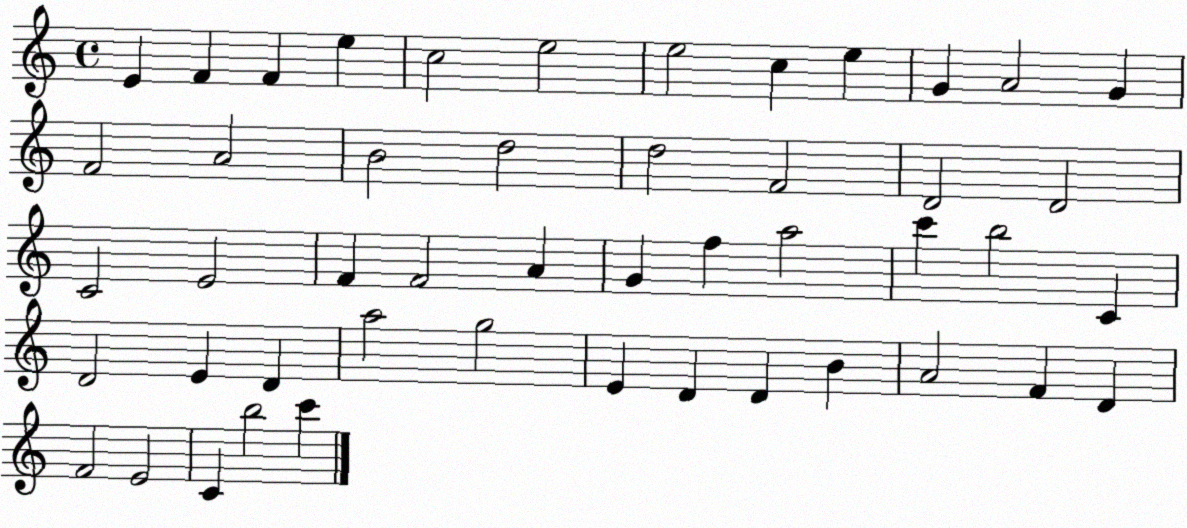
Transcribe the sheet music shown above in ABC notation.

X:1
T:
M:C
L:1/8
K:C
E2 F2 F2 e2 | c4 e4 | e4 c2 e2 | G2 A4 G2 |
F4 A4 | B4 d4 | d4 F4 | D4 D4 |
C4 E4 | F2 F4 A2 | G2 f2 a4 | c'2 b4 C2 |
D4 E2 D2 | a4 g4 | E2 D2 D2 B2 | A4 F2 D2 |
F4 E4 | C2 b4 c'2 |]